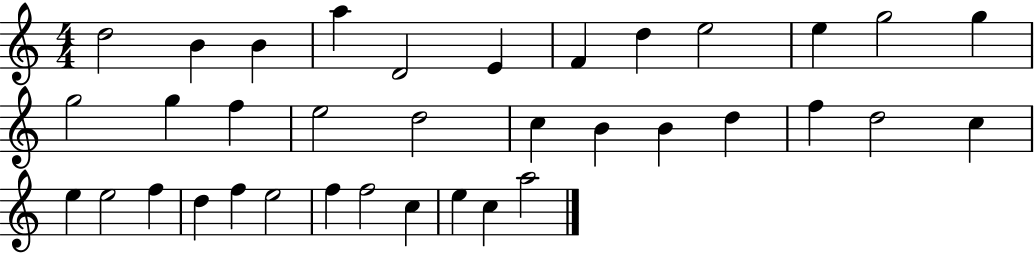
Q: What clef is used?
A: treble